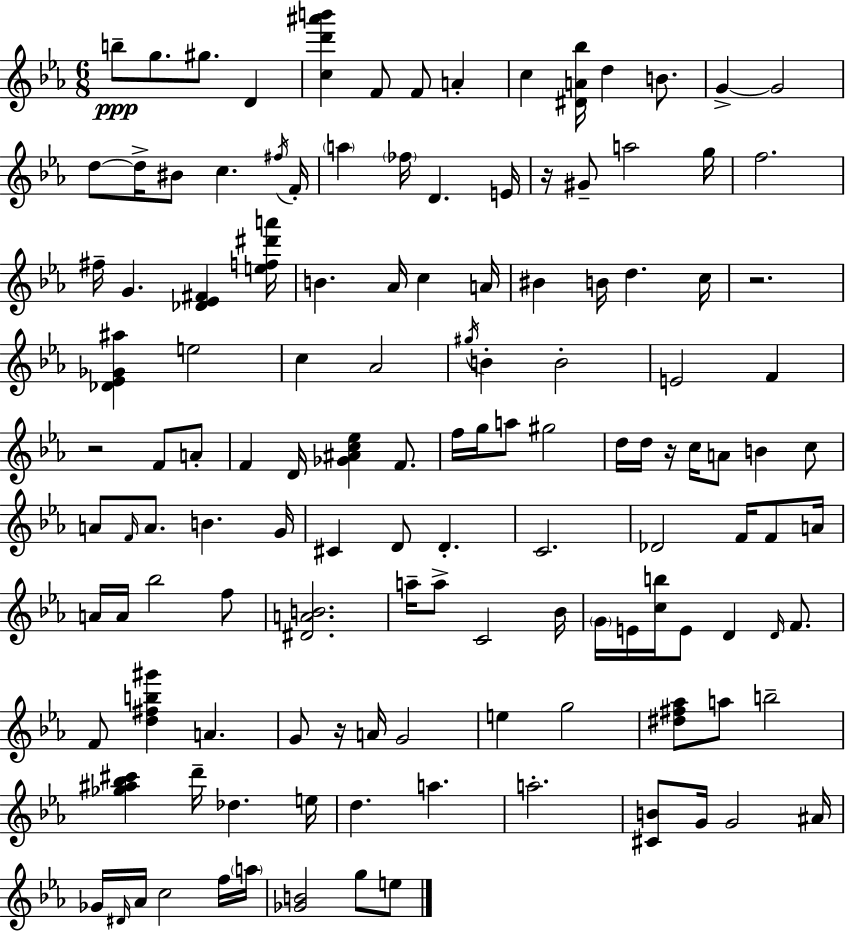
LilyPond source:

{
  \clef treble
  \numericTimeSignature
  \time 6/8
  \key ees \major
  b''8--\ppp g''8. gis''8. d'4 | <c'' d''' ais''' b'''>4 f'8 f'8 a'4-. | c''4 <dis' a' bes''>16 d''4 b'8. | g'4->~ g'2 | \break d''8~ d''16-> bis'8 c''4. \acciaccatura { fis''16 } f'16-. | \parenthesize a''4 \parenthesize fes''16 d'4. e'16 | r16 gis'8-- a''2 g''16 | f''2. | \break fis''16-- g'4. <des' ees' fis'>4 <e'' f'' dis''' a'''>16 | b'4. aes'16 c''4 a'16 | bis'4 b'16 d''4. c''16 | r2. | \break <des' ees' ges' ais''>4 e''2 | c''4 aes'2 | \acciaccatura { gis''16 } b'4-. b'2-. | e'2 f'4 | \break r2 f'8 a'8-. | f'4 d'16 <ges' ais' c'' ees''>4 f'8. | f''16 g''16 a''8 gis''2 | d''16 d''16 r16 c''16 a'8 b'4 c''8 | \break a'8 \grace { f'16 } a'8. b'4. g'16 | cis'4 d'8 d'4.-. | c'2. | des'2 f'16 f'8 a'16 | \break a'16 a'16 bes''2 f''8 | <dis' a' b'>2. | a''16-- a''8-> c'2 bes'16 | \parenthesize g'16 e'16 <c'' b''>16 e'8 d'4 \grace { d'16 } f'8. | \break f'8 <d'' fis'' b'' gis'''>4 a'4. | g'8 r16 a'16 g'2 | e''4 g''2 | <dis'' fis'' aes''>8 a''8 b''2-- | \break <ges'' ais'' bes'' cis'''>4 d'''16-- des''4. e''16 | d''4. a''4. | a''2.-. | <cis' b'>8 g'16 g'2 ais'16 | \break ges'16 \grace { dis'16 } aes'16 c''2 f''16 \parenthesize a''16 | <ges' b'>2 g''8 e''8 | \bar "|."
}